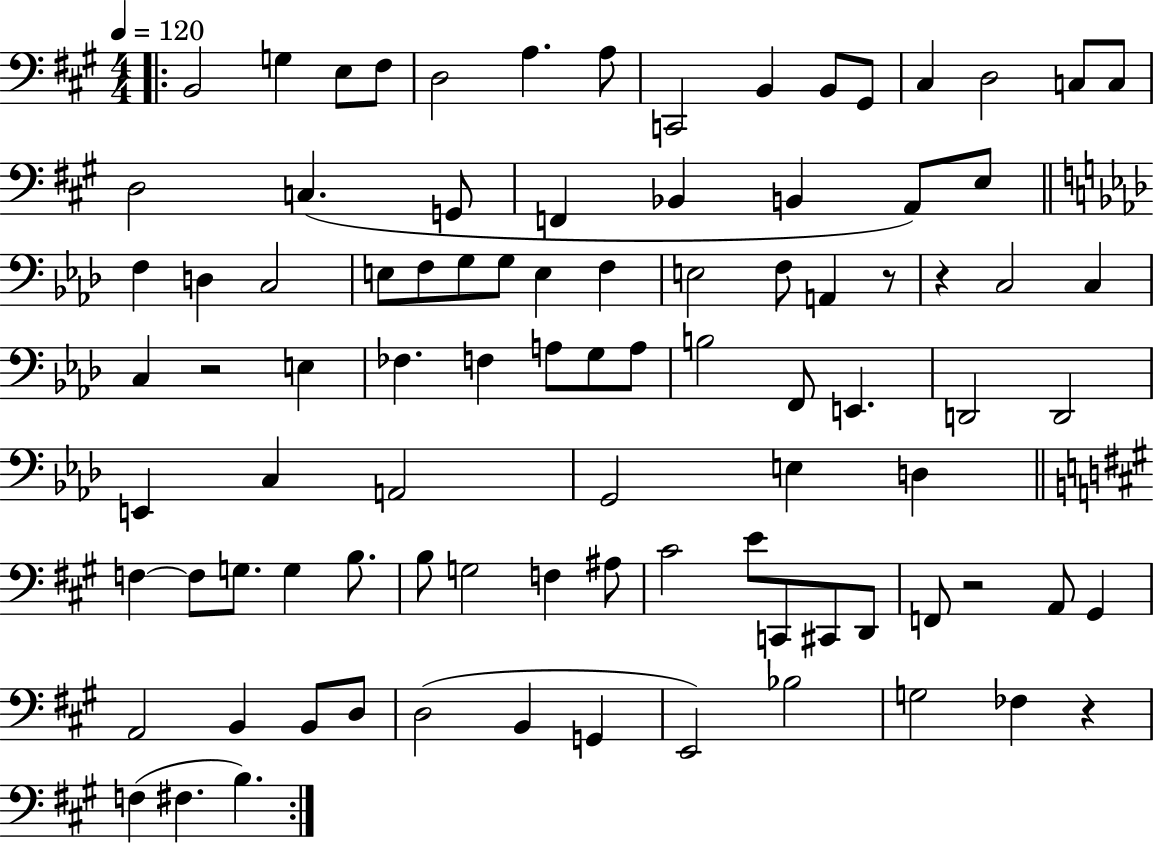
{
  \clef bass
  \numericTimeSignature
  \time 4/4
  \key a \major
  \tempo 4 = 120
  \repeat volta 2 { \bar ".|:" b,2 g4 e8 fis8 | d2 a4. a8 | c,2 b,4 b,8 gis,8 | cis4 d2 c8 c8 | \break d2 c4.( g,8 | f,4 bes,4 b,4 a,8) e8 | \bar "||" \break \key aes \major f4 d4 c2 | e8 f8 g8 g8 e4 f4 | e2 f8 a,4 r8 | r4 c2 c4 | \break c4 r2 e4 | fes4. f4 a8 g8 a8 | b2 f,8 e,4. | d,2 d,2 | \break e,4 c4 a,2 | g,2 e4 d4 | \bar "||" \break \key a \major f4~ f8 g8. g4 b8. | b8 g2 f4 ais8 | cis'2 e'8 c,8 cis,8 d,8 | f,8 r2 a,8 gis,4 | \break a,2 b,4 b,8 d8 | d2( b,4 g,4 | e,2) bes2 | g2 fes4 r4 | \break f4( fis4. b4.) | }
}